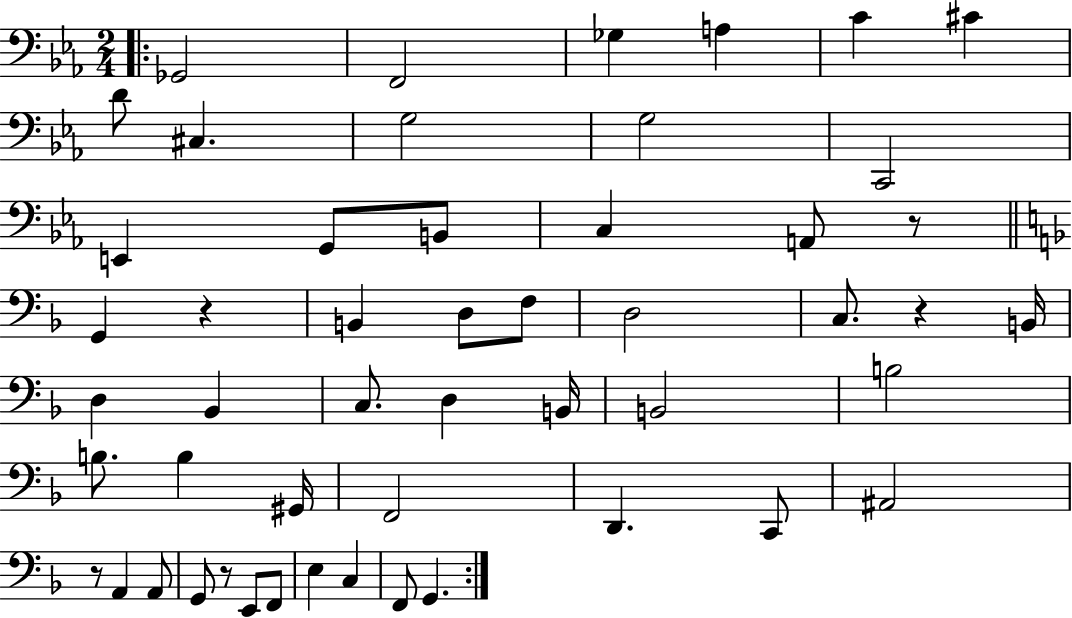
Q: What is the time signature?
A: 2/4